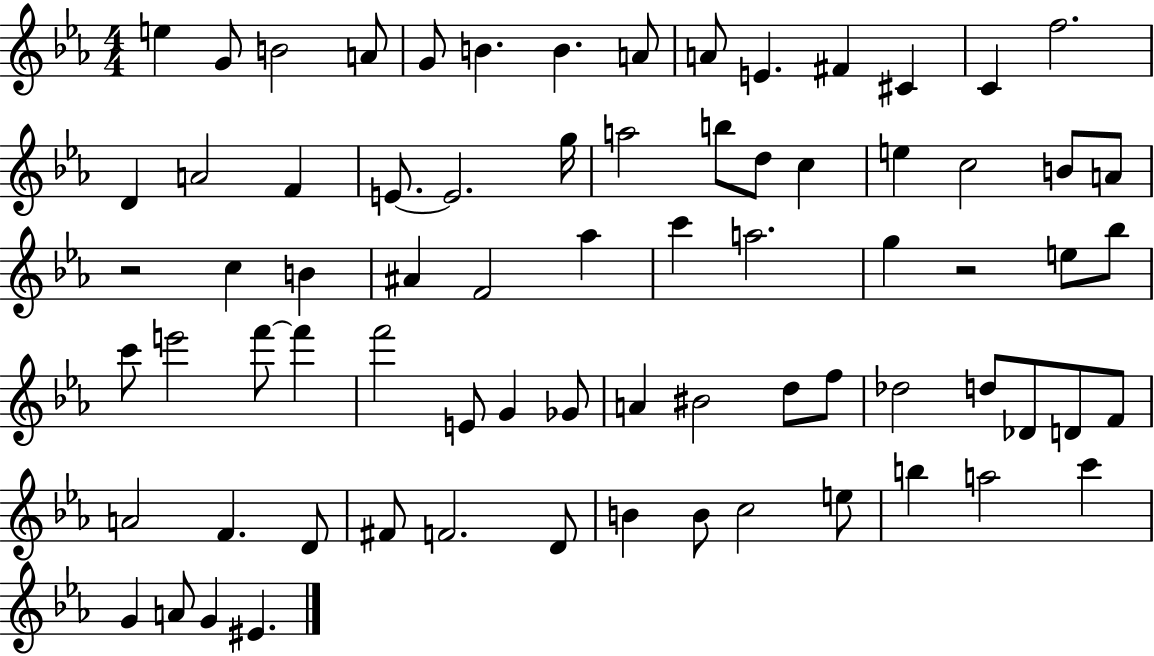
E5/q G4/e B4/h A4/e G4/e B4/q. B4/q. A4/e A4/e E4/q. F#4/q C#4/q C4/q F5/h. D4/q A4/h F4/q E4/e. E4/h. G5/s A5/h B5/e D5/e C5/q E5/q C5/h B4/e A4/e R/h C5/q B4/q A#4/q F4/h Ab5/q C6/q A5/h. G5/q R/h E5/e Bb5/e C6/e E6/h F6/e F6/q F6/h E4/e G4/q Gb4/e A4/q B#4/h D5/e F5/e Db5/h D5/e Db4/e D4/e F4/e A4/h F4/q. D4/e F#4/e F4/h. D4/e B4/q B4/e C5/h E5/e B5/q A5/h C6/q G4/q A4/e G4/q E#4/q.